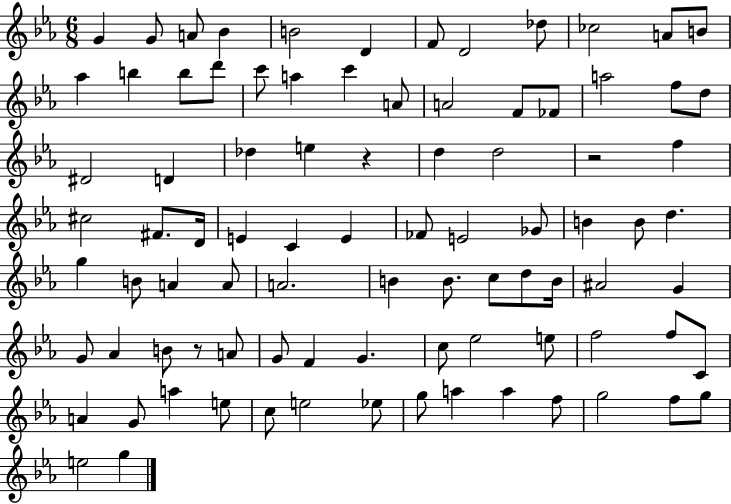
{
  \clef treble
  \numericTimeSignature
  \time 6/8
  \key ees \major
  g'4 g'8 a'8 bes'4 | b'2 d'4 | f'8 d'2 des''8 | ces''2 a'8 b'8 | \break aes''4 b''4 b''8 d'''8 | c'''8 a''4 c'''4 a'8 | a'2 f'8 fes'8 | a''2 f''8 d''8 | \break dis'2 d'4 | des''4 e''4 r4 | d''4 d''2 | r2 f''4 | \break cis''2 fis'8. d'16 | e'4 c'4 e'4 | fes'8 e'2 ges'8 | b'4 b'8 d''4. | \break g''4 b'8 a'4 a'8 | a'2. | b'4 b'8. c''8 d''8 b'16 | ais'2 g'4 | \break g'8 aes'4 b'8 r8 a'8 | g'8 f'4 g'4. | c''8 ees''2 e''8 | f''2 f''8 c'8 | \break a'4 g'8 a''4 e''8 | c''8 e''2 ees''8 | g''8 a''4 a''4 f''8 | g''2 f''8 g''8 | \break e''2 g''4 | \bar "|."
}